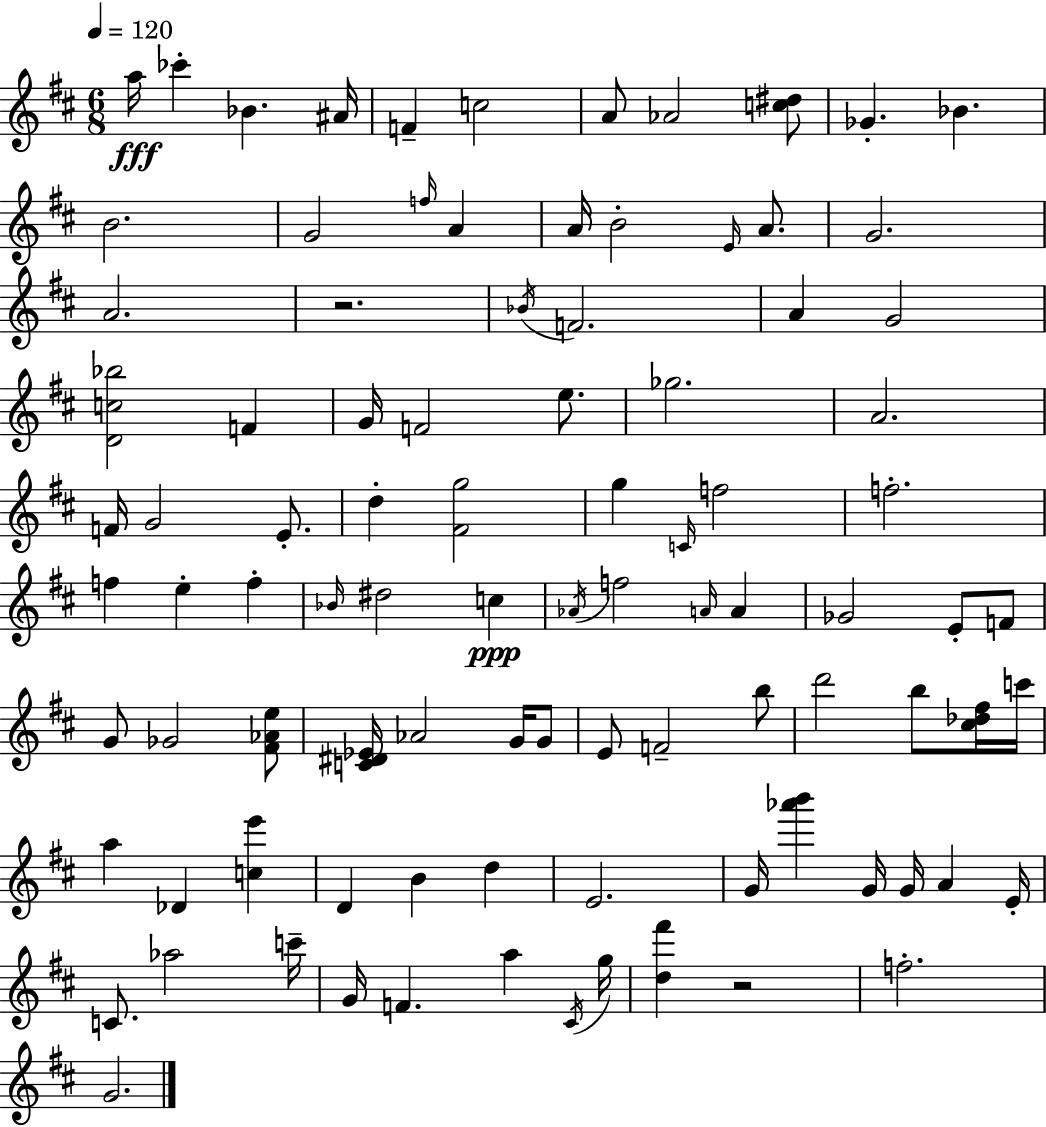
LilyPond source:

{
  \clef treble
  \numericTimeSignature
  \time 6/8
  \key d \major
  \tempo 4 = 120
  a''16\fff ces'''4-. bes'4. ais'16 | f'4-- c''2 | a'8 aes'2 <c'' dis''>8 | ges'4.-. bes'4. | \break b'2. | g'2 \grace { f''16 } a'4 | a'16 b'2-. \grace { e'16 } a'8. | g'2. | \break a'2. | r2. | \acciaccatura { bes'16 } f'2. | a'4 g'2 | \break <d' c'' bes''>2 f'4 | g'16 f'2 e''8. | ges''2. | a'2. | \break f'16 g'2 e'8.-. | d''4-. <fis' g''>2 | g''4 \grace { c'16 } f''2 | f''2.-. | \break f''4 e''4-. f''4-. | \grace { bes'16 } dis''2 c''4\ppp | \acciaccatura { aes'16 } f''2 \grace { a'16 } a'4 | ges'2 e'8-. f'8 | \break g'8 ges'2 <fis' aes' e''>8 | <c' dis' ees'>16 aes'2 g'16 g'8 | e'8 f'2-- b''8 | d'''2 b''8 <cis'' des'' fis''>16 c'''16 | \break a''4 des'4 <c'' e'''>4 | d'4 b'4 d''4 | e'2. | g'16 <aes''' b'''>4 g'16 g'16 a'4 e'16-. | \break c'8. aes''2 c'''16-- | g'16 f'4. a''4 \acciaccatura { cis'16 } g''16 | <d'' fis'''>4 r2 | f''2.-. | \break g'2. | \bar "|."
}